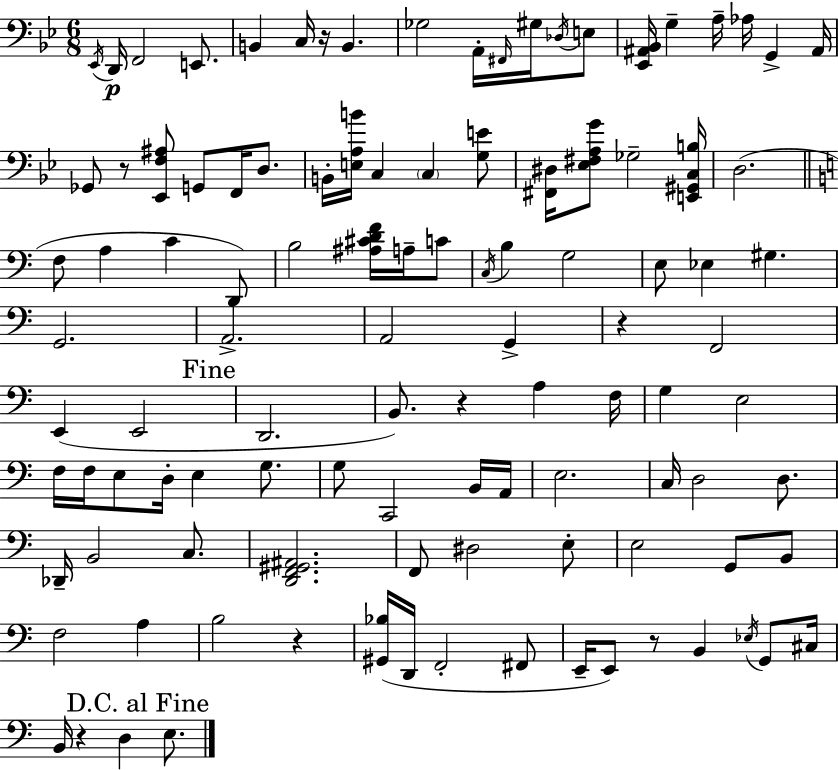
{
  \clef bass
  \numericTimeSignature
  \time 6/8
  \key g \minor
  \acciaccatura { ees,16 }\p d,16 f,2 e,8. | b,4 c16 r16 b,4. | ges2 a,16-. \grace { fis,16 } gis16 \acciaccatura { des16 } e8 | <ees, ais, bes,>16 g4-- a16-- aes16 g,4-> ais,16 | \break ges,8 r8 <ees, f ais>8 g,8 f,16 d8. | b,16-. <e a b'>16 c4 \parenthesize c4 <g e'>8 | <fis, dis>16 <ees fis a g'>8 ges2-- <e, gis, c b>16 | d2.( | \break \bar "||" \break \key c \major f8 a4 c'4 d,8) | b2 <ais cis' d' f'>16 a16-- c'8 | \acciaccatura { c16 } b4 g2 | e8 ees4 gis4. | \break g,2. | a,2.-> | a,2 g,4-> | r4 f,2 | \break e,4( e,2 | \once \override Score.RehearsalMark.break-visibility = #begin-of-line-invisible \once \override Score.RehearsalMark.self-alignment-X = #RIGHT \mark "Fine" d,2. | b,8.) r4 a4 f16 | g4 e2 | \break f16 f16 e8 d16-. e4 g8. | g8 c,2 b,16 a,16 | e2. | c16 d2 d8. | \break des,16-- b,2 c8. | <d, f, gis, ais,>2. | f,8 dis2 e8-. | e2 g,8 b,8 | \break f2 a4 | b2 r4 | <gis, bes>16( d,16 f,2-. fis,8 | e,16-- e,8) r8 b,4 \acciaccatura { ees16 } g,8 cis16 | \break b,16 r4 d4 e8. | \once \override Score.RehearsalMark.break-visibility = #begin-of-line-invisible \once \override Score.RehearsalMark.self-alignment-X = #RIGHT \mark "D.C. al Fine" \bar "|."
}